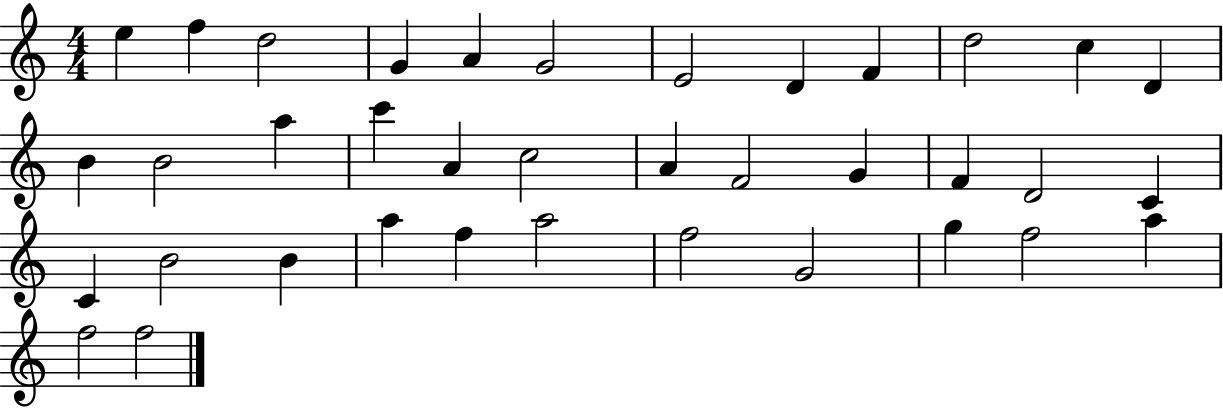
X:1
T:
M:4/4
L:1/8
K:C
e2 f2 d4 | G2 A2 G4 | E4 D2 F2 | d4 c2 D2 |
B2 B4 a2 | c'2 A2 c4 | A2 F4 G2 | F2 D4 C2 |
C2 B4 B2 | a2 f2 a4 | f4 G4 | g2 f4 a2 |
f4 f4 |]